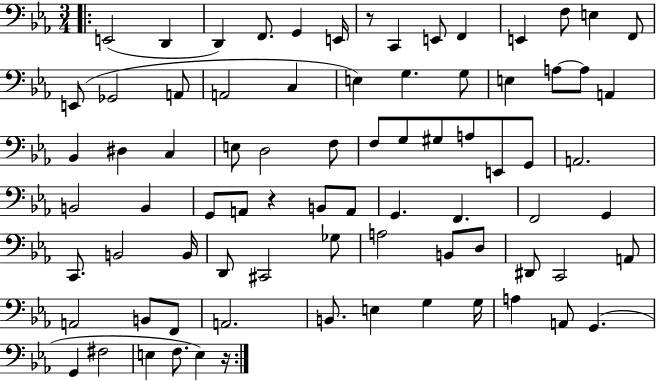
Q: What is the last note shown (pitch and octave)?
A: E3